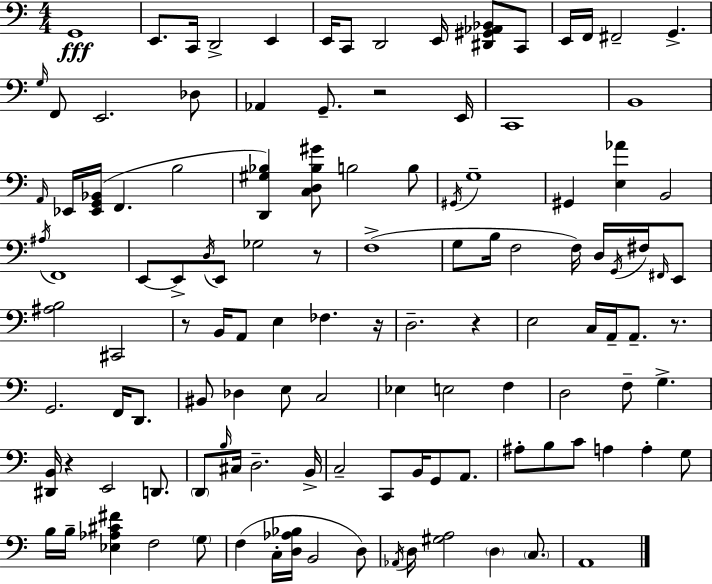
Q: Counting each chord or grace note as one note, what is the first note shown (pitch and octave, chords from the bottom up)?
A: G2